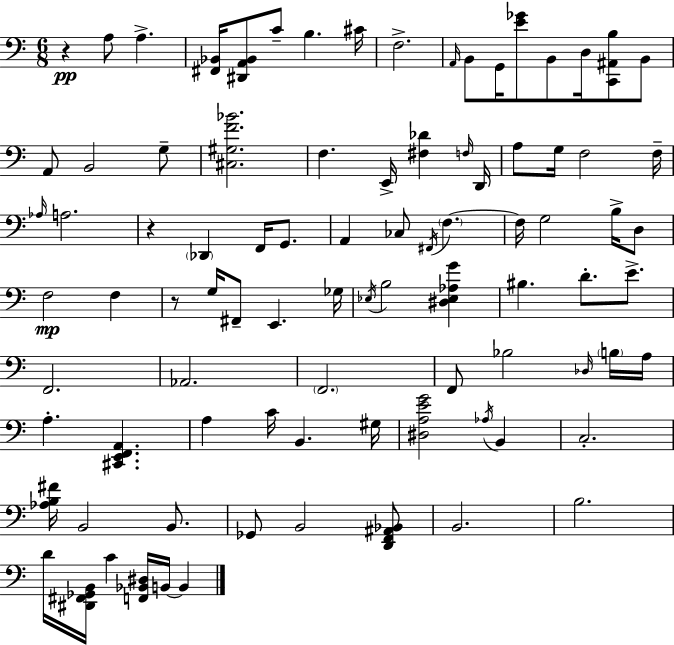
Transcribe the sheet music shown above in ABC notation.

X:1
T:
M:6/8
L:1/8
K:C clef=bass
!pp!z2 A, !accent!A,3 | [^F,,_B,,]/2 [^D,,A,,_B,,] !tenuto!C =B,3 ^C/2 | !accent!F,6 | {A,,/2} B,, G,,/2 [E_G] B,, D,/2 [C,,^A,,B,] B,, |
A,, B,,4 !tenuto!G, | [^C,^G,F_B]6 | F,3 !accent!E,,/2 [^F,_D]2 {=F,/2} =D,,/2 | A, G,/2 F,4 !tenuto!F,/2 |
{_A,/2} =A,6 | z2 _D,,2 F,,/2 G,,3/2 | A,,2 _C, {/^F,,/2} =F,3- | F,/2 G,4 !accent!B,/2 D, |
!mp!F,4 F,2 | z G,/2 !tenuto!^F,, E,,3 _G,/2 | {/_E,/2} B,4 [^D,_E,_A,G]2 | ^B,3 .D3/2 !accent!E3/2 |
F,,6 | _A,,6 | F,,6 | F,, _B,4 {_D,/2} =B,/2 A,/2 |
.A,3 [^C,,E,,F,,A,,]3 | A,2 C/2 B,,3 ^G,/2 | [^D,A,EG]4 {/_A,/2} B,,2 | .C,6 |
[_A,B,^F]/2 B,,4 B,,3/2 | _G,, B,,4 [D,,F,,^A,,_B,,] | B,,6 | B,6 |
D/2 [^D,,^F,,_G,,B,,]/2 C2 [=F,,_B,,^D,]/2 =B,,/2- =B,,2 |]